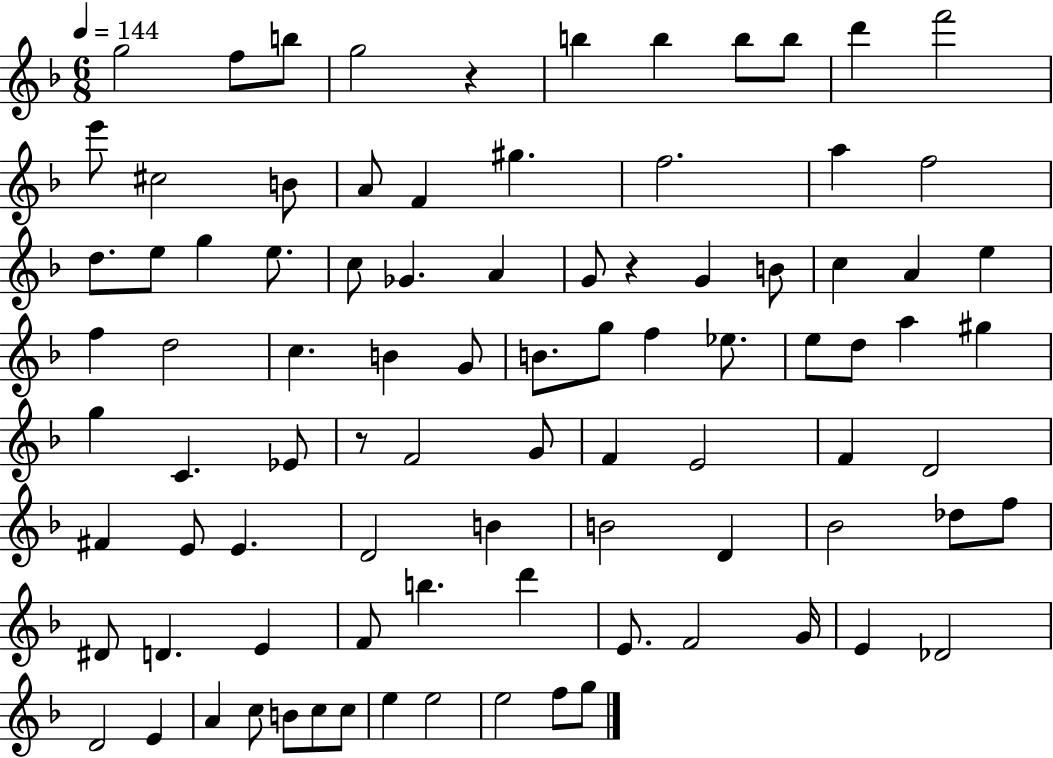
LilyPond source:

{
  \clef treble
  \numericTimeSignature
  \time 6/8
  \key f \major
  \tempo 4 = 144
  g''2 f''8 b''8 | g''2 r4 | b''4 b''4 b''8 b''8 | d'''4 f'''2 | \break e'''8 cis''2 b'8 | a'8 f'4 gis''4. | f''2. | a''4 f''2 | \break d''8. e''8 g''4 e''8. | c''8 ges'4. a'4 | g'8 r4 g'4 b'8 | c''4 a'4 e''4 | \break f''4 d''2 | c''4. b'4 g'8 | b'8. g''8 f''4 ees''8. | e''8 d''8 a''4 gis''4 | \break g''4 c'4. ees'8 | r8 f'2 g'8 | f'4 e'2 | f'4 d'2 | \break fis'4 e'8 e'4. | d'2 b'4 | b'2 d'4 | bes'2 des''8 f''8 | \break dis'8 d'4. e'4 | f'8 b''4. d'''4 | e'8. f'2 g'16 | e'4 des'2 | \break d'2 e'4 | a'4 c''8 b'8 c''8 c''8 | e''4 e''2 | e''2 f''8 g''8 | \break \bar "|."
}